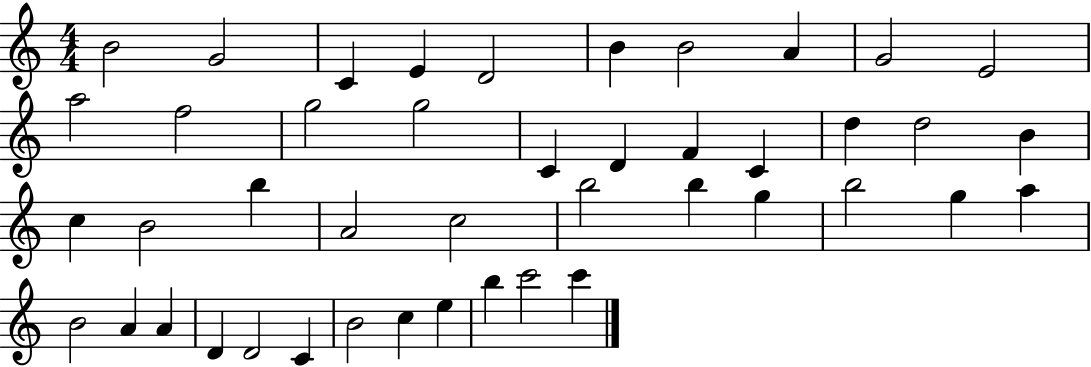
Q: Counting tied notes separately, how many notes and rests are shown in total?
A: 44